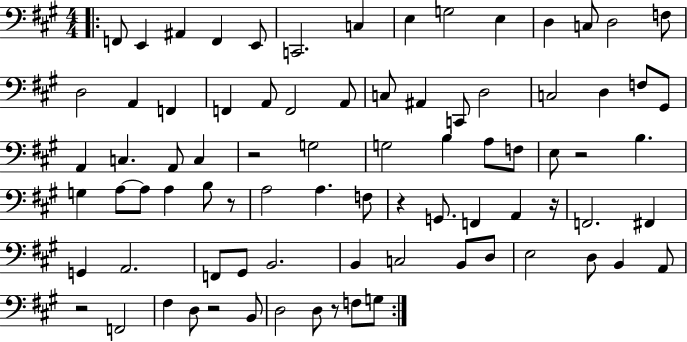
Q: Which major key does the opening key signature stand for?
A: A major